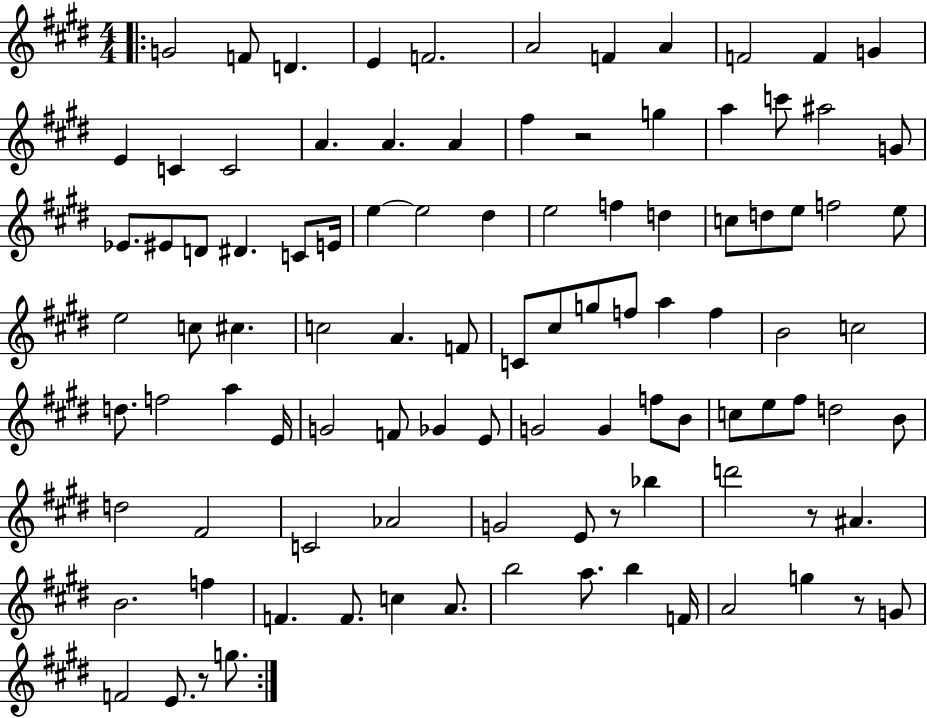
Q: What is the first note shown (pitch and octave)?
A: G4